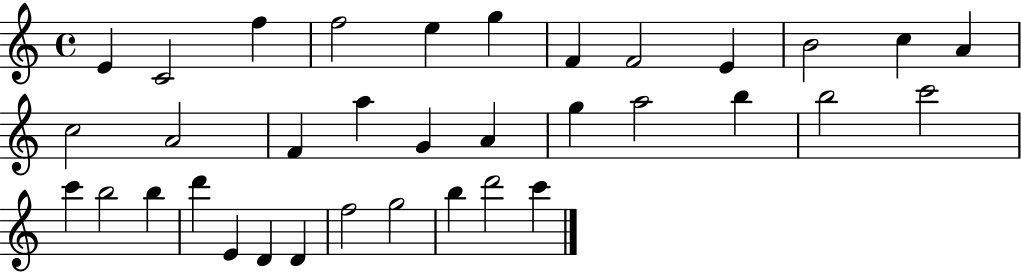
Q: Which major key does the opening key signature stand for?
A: C major